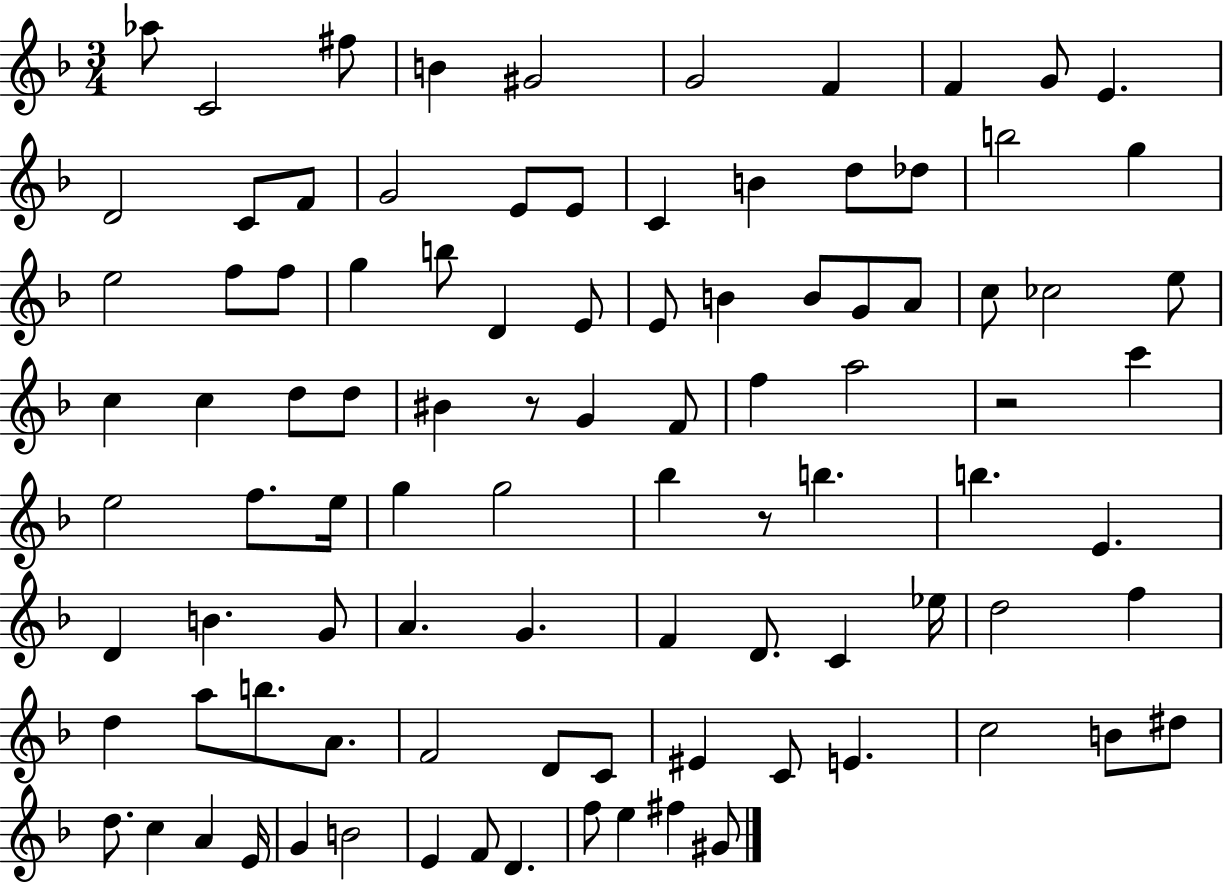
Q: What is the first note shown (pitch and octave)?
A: Ab5